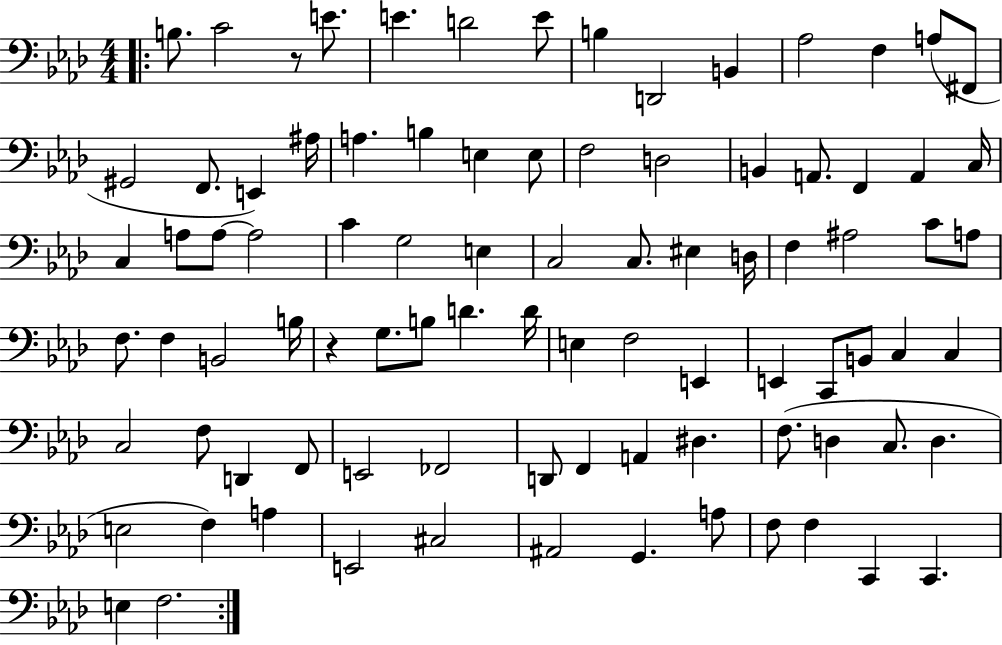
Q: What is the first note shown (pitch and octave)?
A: B3